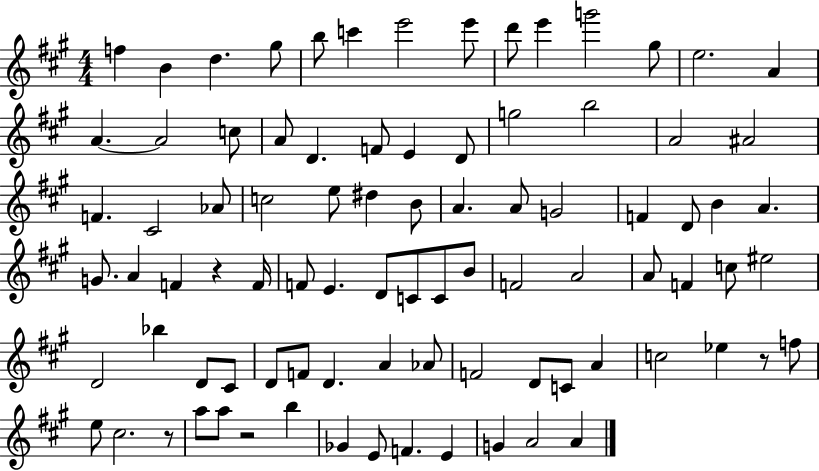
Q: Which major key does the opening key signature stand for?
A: A major